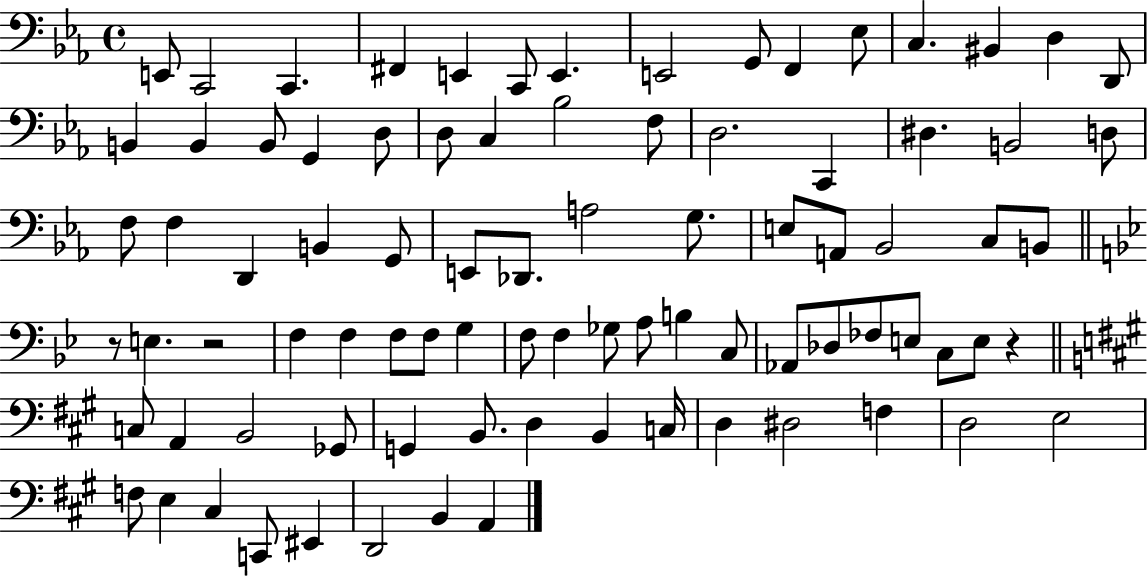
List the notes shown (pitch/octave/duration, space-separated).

E2/e C2/h C2/q. F#2/q E2/q C2/e E2/q. E2/h G2/e F2/q Eb3/e C3/q. B#2/q D3/q D2/e B2/q B2/q B2/e G2/q D3/e D3/e C3/q Bb3/h F3/e D3/h. C2/q D#3/q. B2/h D3/e F3/e F3/q D2/q B2/q G2/e E2/e Db2/e. A3/h G3/e. E3/e A2/e Bb2/h C3/e B2/e R/e E3/q. R/h F3/q F3/q F3/e F3/e G3/q F3/e F3/q Gb3/e A3/e B3/q C3/e Ab2/e Db3/e Fb3/e E3/e C3/e E3/e R/q C3/e A2/q B2/h Gb2/e G2/q B2/e. D3/q B2/q C3/s D3/q D#3/h F3/q D3/h E3/h F3/e E3/q C#3/q C2/e E#2/q D2/h B2/q A2/q